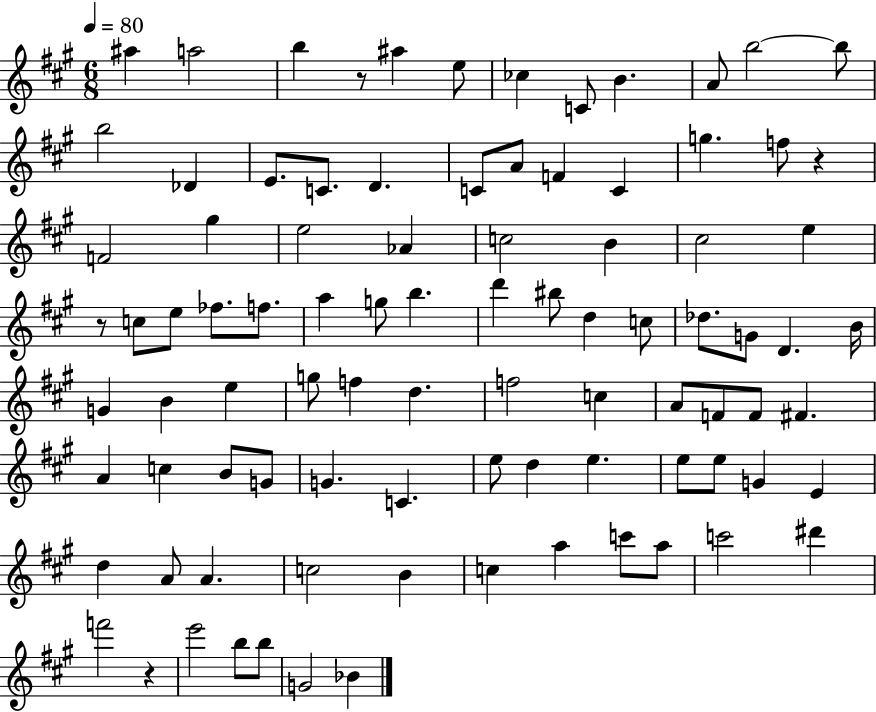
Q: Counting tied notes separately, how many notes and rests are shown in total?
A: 91